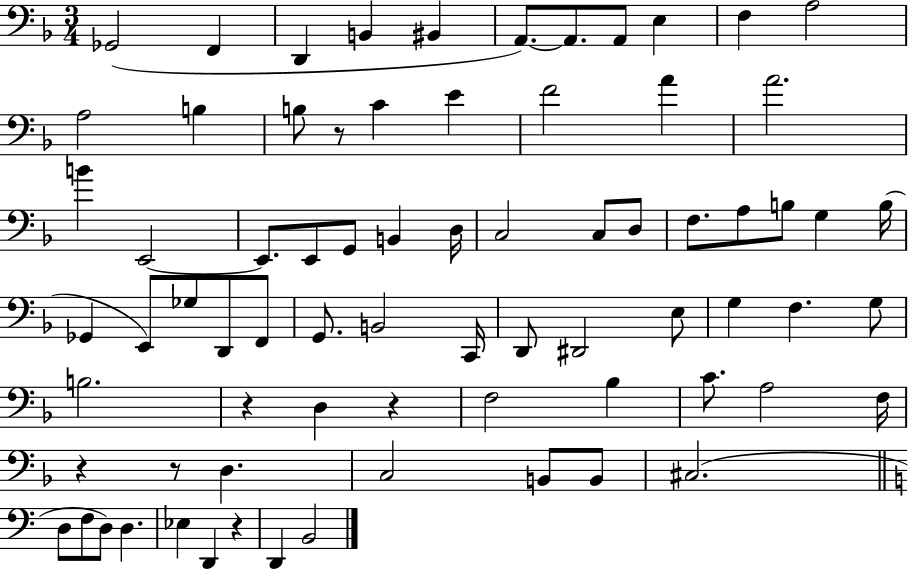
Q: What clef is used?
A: bass